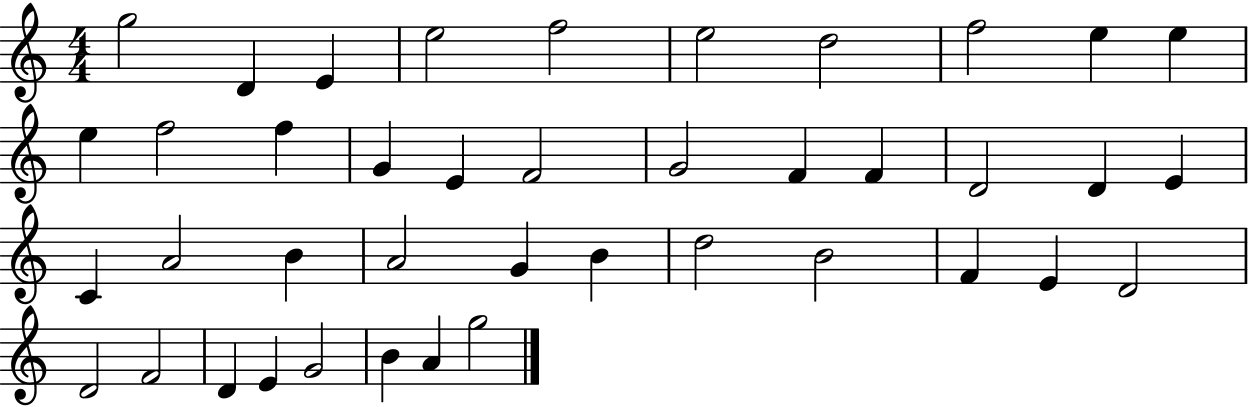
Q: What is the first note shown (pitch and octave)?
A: G5